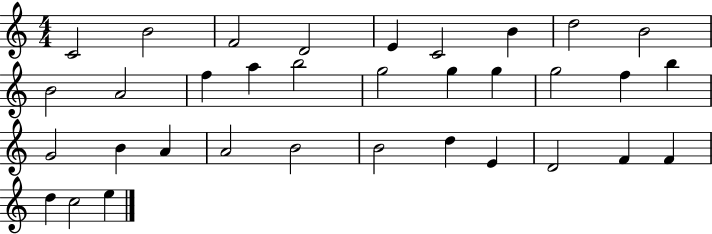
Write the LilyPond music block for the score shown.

{
  \clef treble
  \numericTimeSignature
  \time 4/4
  \key c \major
  c'2 b'2 | f'2 d'2 | e'4 c'2 b'4 | d''2 b'2 | \break b'2 a'2 | f''4 a''4 b''2 | g''2 g''4 g''4 | g''2 f''4 b''4 | \break g'2 b'4 a'4 | a'2 b'2 | b'2 d''4 e'4 | d'2 f'4 f'4 | \break d''4 c''2 e''4 | \bar "|."
}